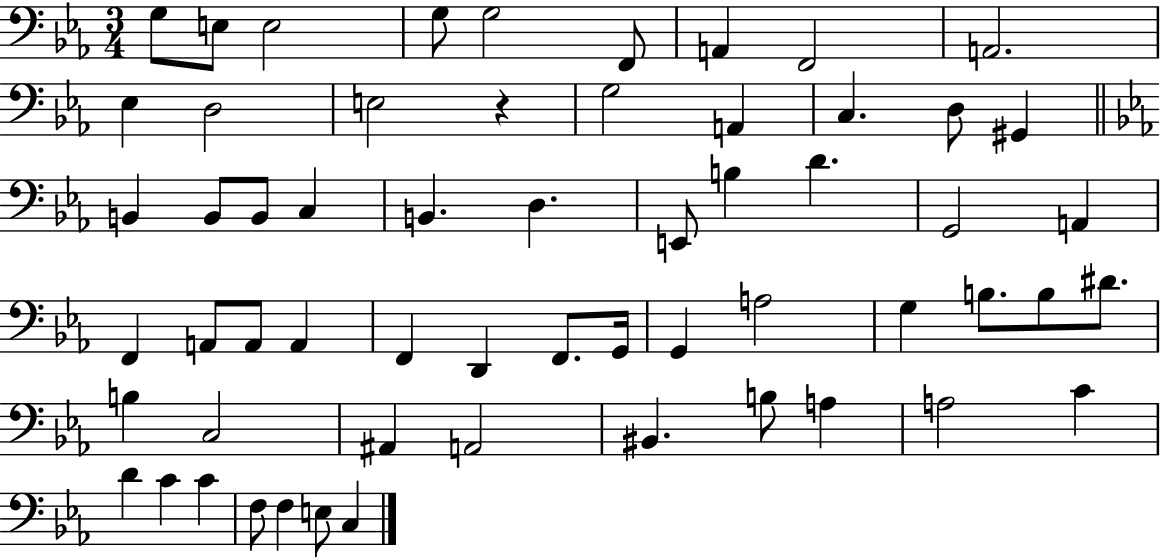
G3/e E3/e E3/h G3/e G3/h F2/e A2/q F2/h A2/h. Eb3/q D3/h E3/h R/q G3/h A2/q C3/q. D3/e G#2/q B2/q B2/e B2/e C3/q B2/q. D3/q. E2/e B3/q D4/q. G2/h A2/q F2/q A2/e A2/e A2/q F2/q D2/q F2/e. G2/s G2/q A3/h G3/q B3/e. B3/e D#4/e. B3/q C3/h A#2/q A2/h B#2/q. B3/e A3/q A3/h C4/q D4/q C4/q C4/q F3/e F3/q E3/e C3/q